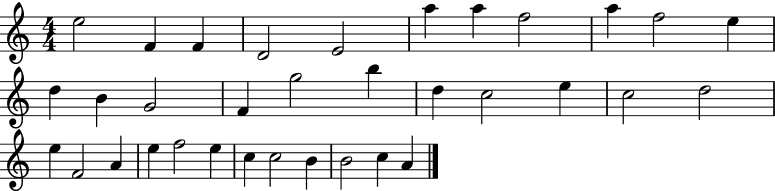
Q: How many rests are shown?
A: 0